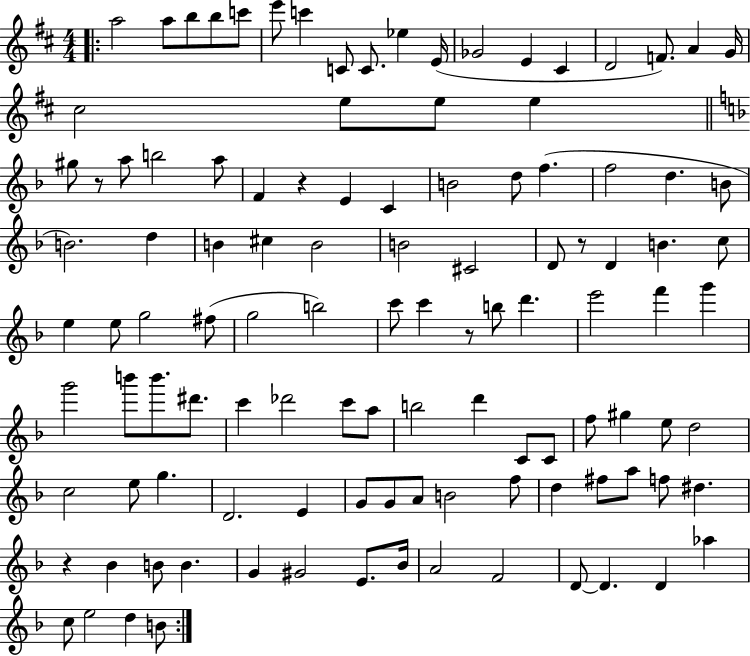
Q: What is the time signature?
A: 4/4